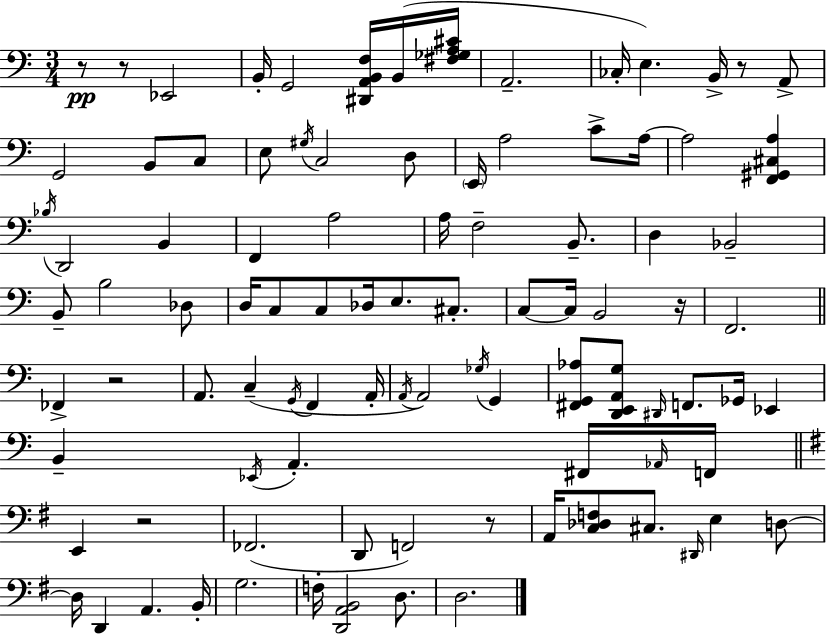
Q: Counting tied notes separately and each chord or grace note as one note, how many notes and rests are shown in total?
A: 95